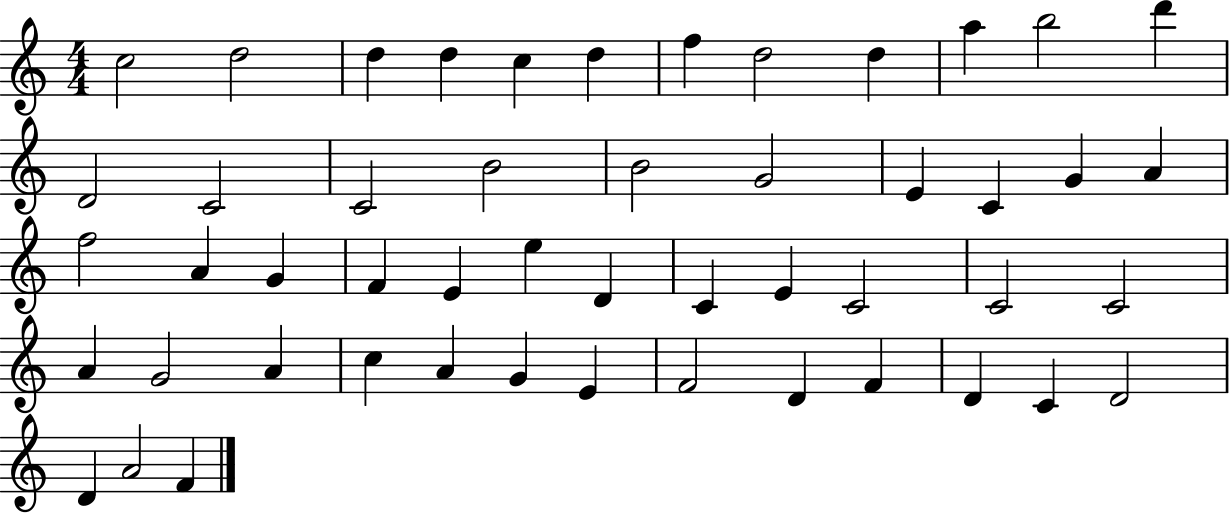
C5/h D5/h D5/q D5/q C5/q D5/q F5/q D5/h D5/q A5/q B5/h D6/q D4/h C4/h C4/h B4/h B4/h G4/h E4/q C4/q G4/q A4/q F5/h A4/q G4/q F4/q E4/q E5/q D4/q C4/q E4/q C4/h C4/h C4/h A4/q G4/h A4/q C5/q A4/q G4/q E4/q F4/h D4/q F4/q D4/q C4/q D4/h D4/q A4/h F4/q